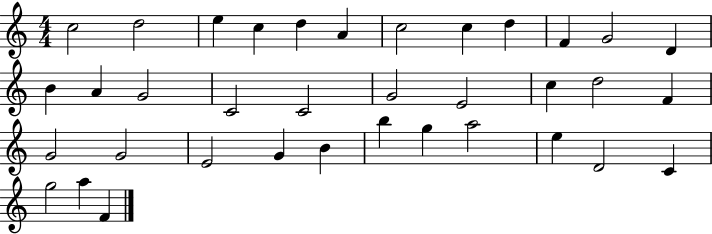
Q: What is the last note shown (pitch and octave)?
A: F4